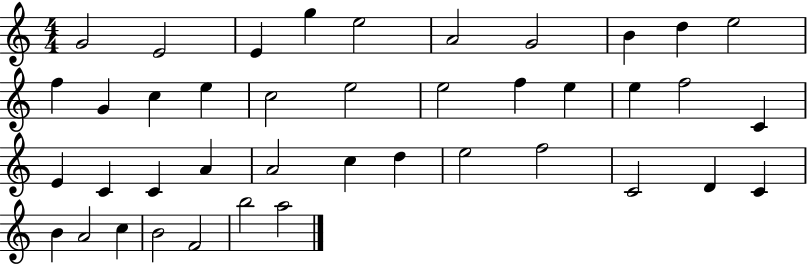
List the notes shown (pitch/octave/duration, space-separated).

G4/h E4/h E4/q G5/q E5/h A4/h G4/h B4/q D5/q E5/h F5/q G4/q C5/q E5/q C5/h E5/h E5/h F5/q E5/q E5/q F5/h C4/q E4/q C4/q C4/q A4/q A4/h C5/q D5/q E5/h F5/h C4/h D4/q C4/q B4/q A4/h C5/q B4/h F4/h B5/h A5/h